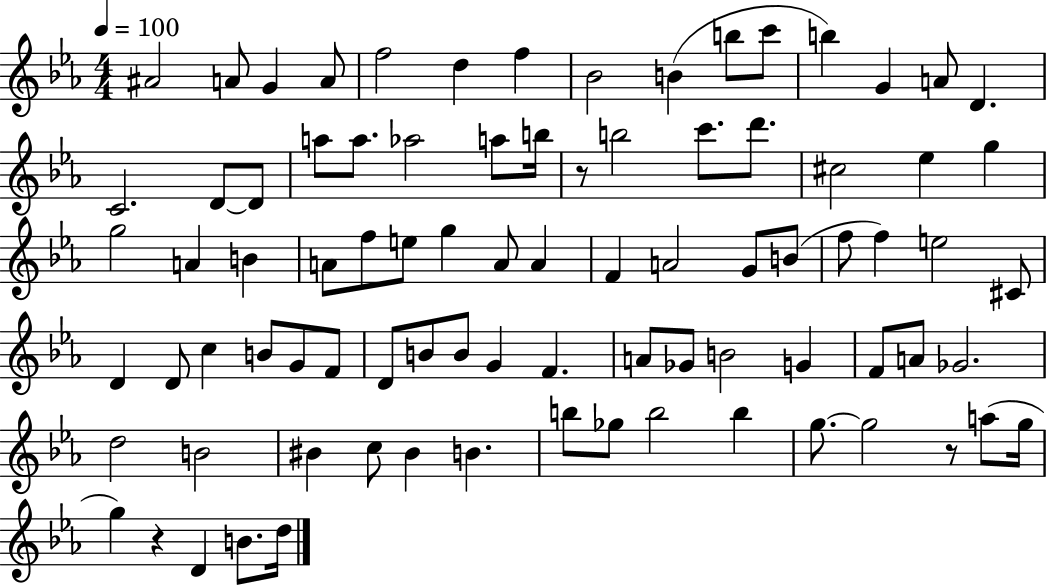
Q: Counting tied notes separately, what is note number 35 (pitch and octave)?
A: E5